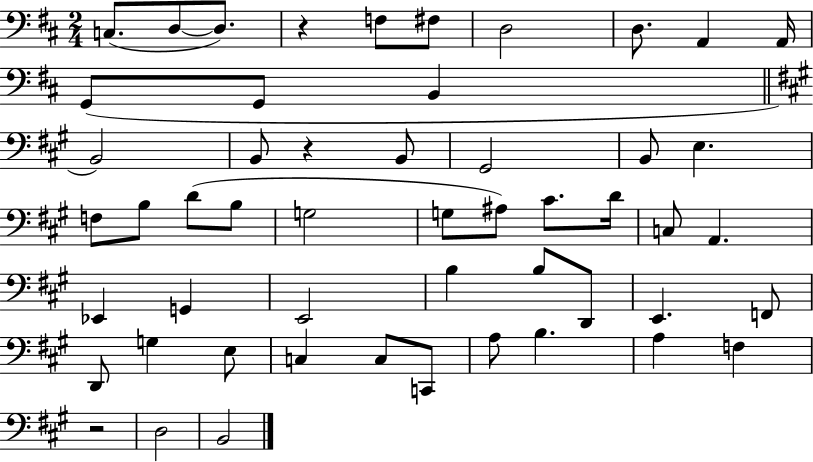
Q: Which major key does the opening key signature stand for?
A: D major